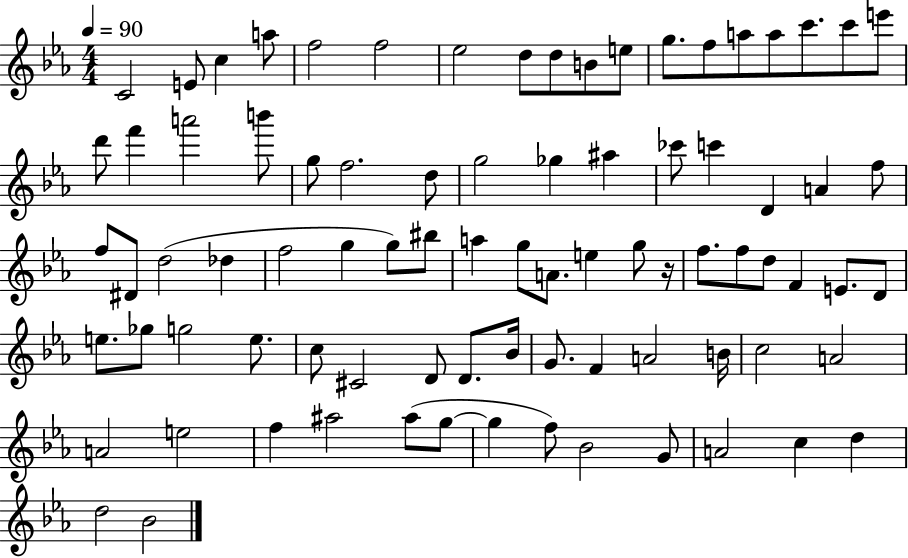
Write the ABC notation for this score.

X:1
T:
M:4/4
L:1/8
Q:1/4=90
K:Eb
C4 =E c2 =a | f4 f4 | e4 d d =B =e | g3/2 f =a =a c'3/2 c' =e' |
d' f'2 =a'4 =b' | g f6 d | g4 _g2 ^a2 | _c' =c'2 D2 =A2 f |
f ^D (=d4 _d2 | f4 g2 g) ^b | =a2 g =A3/2 =e2 g z/2 | f3/2 f d F2 =E3/2 D |
=e3/2 _g =g4 =e3/2 | c ^C4 D D3/2 B/2 | G3/2 F2 =A4 =B/2 | c4 =A4 |
=A4 =e4 | f2 ^a4 (^a g- | g2 f) B4 G | =A4 c2 d2 |
d4 B4 |]